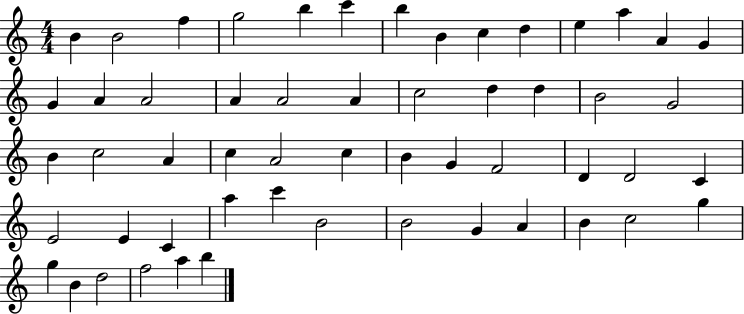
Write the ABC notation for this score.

X:1
T:
M:4/4
L:1/8
K:C
B2 B4 f2 | g4 b2 c'2 | b2 B2 c2 d2 | e2 a2 A2 G2 |
G2 A2 A4 | A2 A4 A2 | c4 d2 d2 | B4 G4 |
B2 c4 A2 | c2 A4 c2 | B2 G2 F4 | D2 D4 C2 |
E4 E2 C2 | a2 c'2 B4 | B4 G2 A2 | B2 c4 g2 |
g2 B2 d4 | f4 a2 b2 |]